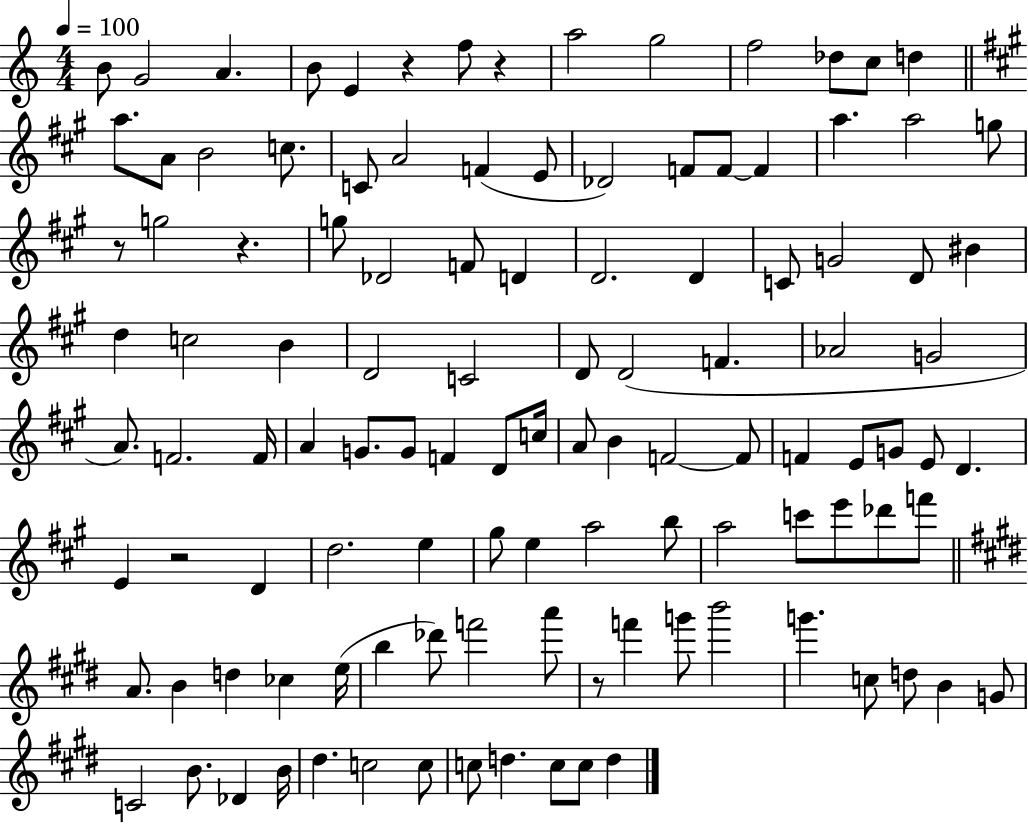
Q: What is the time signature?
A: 4/4